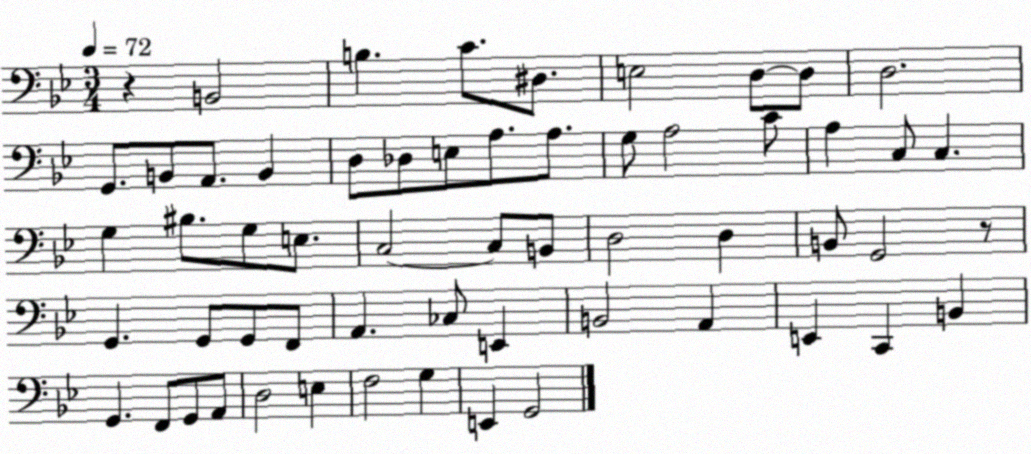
X:1
T:
M:3/4
L:1/8
Q:1/4=72
K:Bb clef=bass
z2 =B,,4 | =B,3 C3/2 ^D,3/2 | =E,4 D,- D, | D,6 |
G,,3/2 =B,, A,,3/2 =B,,2 | D, _D, =E, A,3/2 A,3/2 | G, A,4 C | A,2 C, C,3 |
G,2 ^B,3/2 G, =E,3/2 | C,4- C, =B,, | D,4 D,2 | =B,, G,,4 z |
G,,3 G,, G,, F,, | A,,3 _C, =E,,2 | =B,,4 A,,2 | =E,,2 C,,2 =B,,2 |
G,,3 F,, G,, A,, | D,4 =E,2 | F,4 G,2 | =E,,2 G,,4 |]